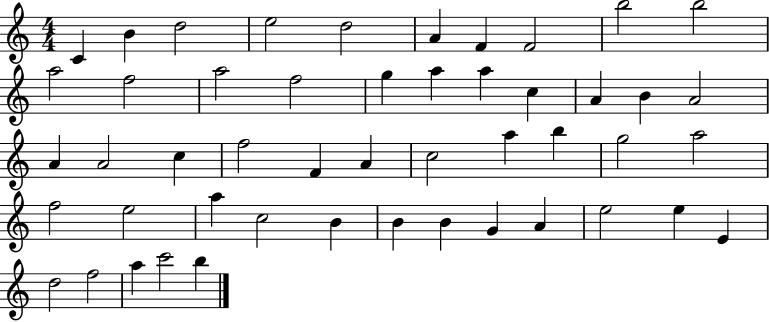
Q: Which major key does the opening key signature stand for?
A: C major